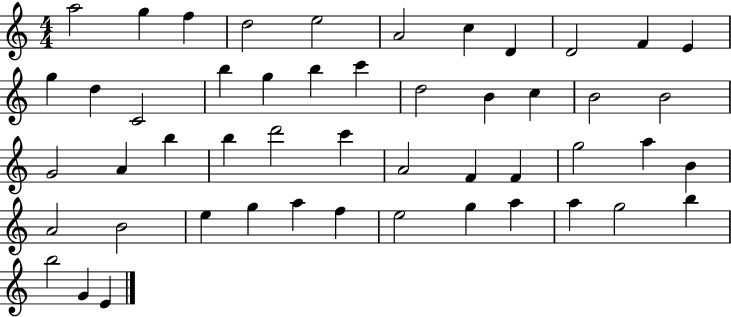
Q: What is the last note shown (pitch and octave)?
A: E4